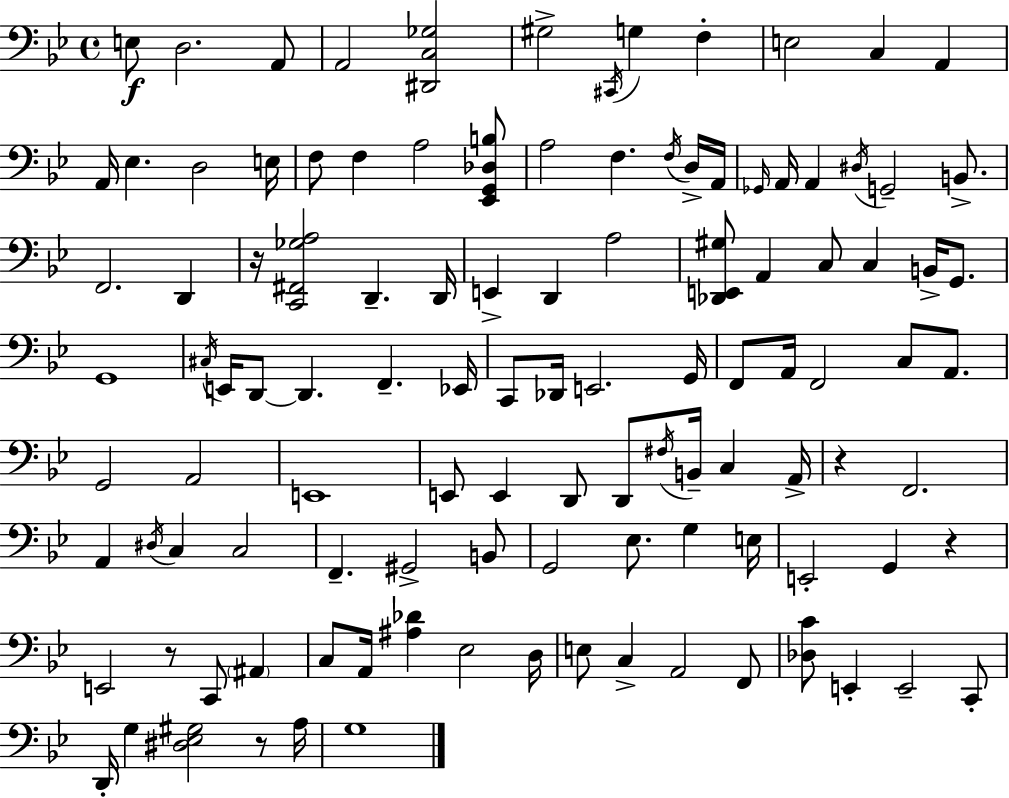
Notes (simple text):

E3/e D3/h. A2/e A2/h [D#2,C3,Gb3]/h G#3/h {C#2/s} G3/q F3/q E3/h C3/q A2/q A2/s Eb3/q. D3/h E3/s F3/e F3/q A3/h [Eb2,G2,Db3,B3]/e A3/h F3/q. {F3/s} D3/s A2/s {Gb2/s} A2/s A2/q {D#3/s} G2/h B2/e. F2/h. D2/q R/s [C2,F#2,Gb3,A3]/h D2/q. D2/s E2/q D2/q A3/h [Db2,E2,G#3]/e A2/q C3/e C3/q B2/s G2/e. G2/w {C#3/s} E2/s D2/e D2/q. F2/q. Eb2/s C2/e Db2/s E2/h. G2/s F2/e A2/s F2/h C3/e A2/e. G2/h A2/h E2/w E2/e E2/q D2/e D2/e {F#3/s} B2/s C3/q A2/s R/q F2/h. A2/q {D#3/s} C3/q C3/h F2/q. G#2/h B2/e G2/h Eb3/e. G3/q E3/s E2/h G2/q R/q E2/h R/e C2/e A#2/q C3/e A2/s [A#3,Db4]/q Eb3/h D3/s E3/e C3/q A2/h F2/e [Db3,C4]/e E2/q E2/h C2/e D2/s G3/q [D#3,Eb3,G#3]/h R/e A3/s G3/w